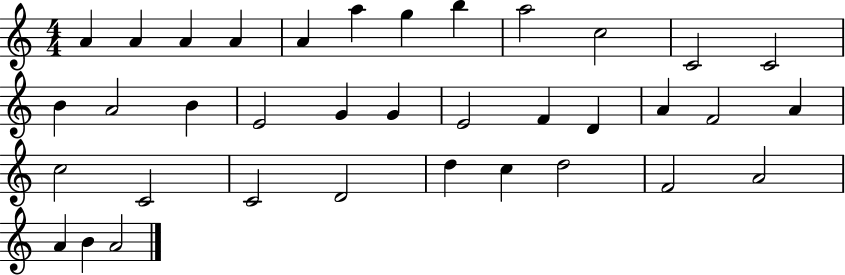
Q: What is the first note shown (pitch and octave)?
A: A4